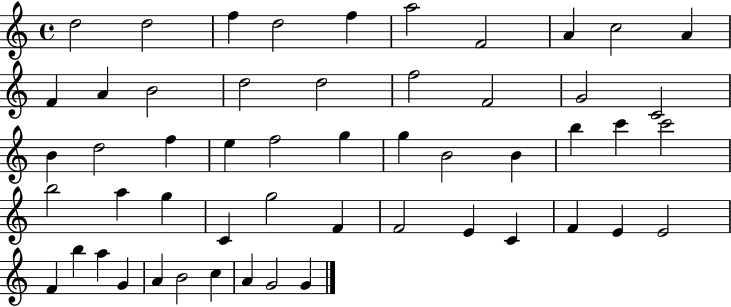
D5/h D5/h F5/q D5/h F5/q A5/h F4/h A4/q C5/h A4/q F4/q A4/q B4/h D5/h D5/h F5/h F4/h G4/h C4/h B4/q D5/h F5/q E5/q F5/h G5/q G5/q B4/h B4/q B5/q C6/q C6/h B5/h A5/q G5/q C4/q G5/h F4/q F4/h E4/q C4/q F4/q E4/q E4/h F4/q B5/q A5/q G4/q A4/q B4/h C5/q A4/q G4/h G4/q